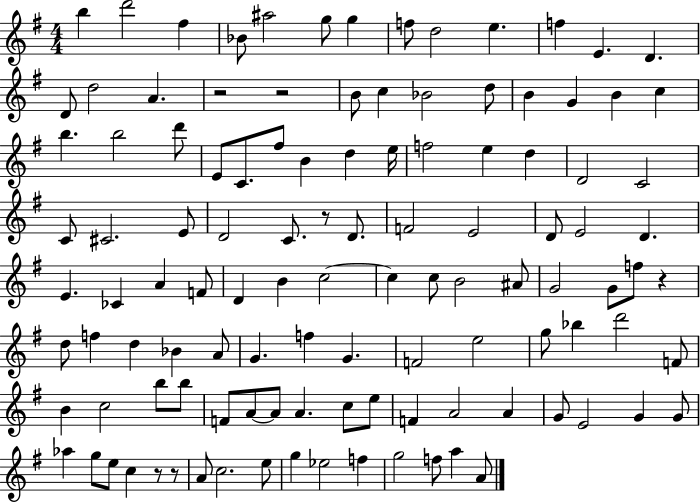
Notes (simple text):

B5/q D6/h F#5/q Bb4/e A#5/h G5/e G5/q F5/e D5/h E5/q. F5/q E4/q. D4/q. D4/e D5/h A4/q. R/h R/h B4/e C5/q Bb4/h D5/e B4/q G4/q B4/q C5/q B5/q. B5/h D6/e E4/e C4/e. F#5/e B4/q D5/q E5/s F5/h E5/q D5/q D4/h C4/h C4/e C#4/h. E4/e D4/h C4/e. R/e D4/e. F4/h E4/h D4/e E4/h D4/q. E4/q. Cb4/q A4/q F4/e D4/q B4/q C5/h C5/q C5/e B4/h A#4/e G4/h G4/e F5/e R/q D5/e F5/q D5/q Bb4/q A4/e G4/q. F5/q G4/q. F4/h E5/h G5/e Bb5/q D6/h F4/e B4/q C5/h B5/e B5/e F4/e A4/e A4/e A4/q. C5/e E5/e F4/q A4/h A4/q G4/e E4/h G4/q G4/e Ab5/q G5/e E5/e C5/q R/e R/e A4/e C5/h. E5/e G5/q Eb5/h F5/q G5/h F5/e A5/q A4/e